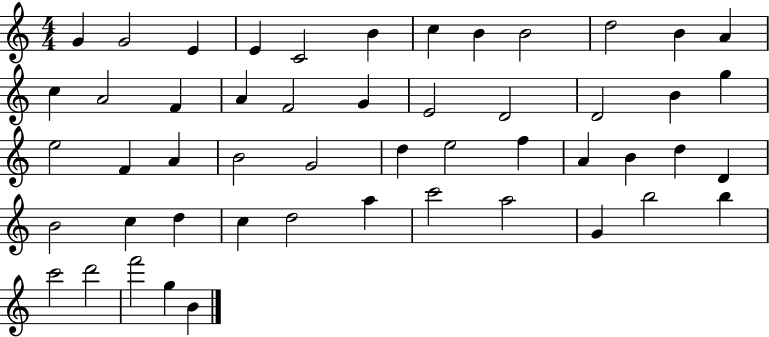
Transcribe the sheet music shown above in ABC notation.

X:1
T:
M:4/4
L:1/8
K:C
G2 G4 E2 | E2 C4 B2 | c2 B2 B4 | d4 B2 A2 |
c2 A4 F2 | A2 F4 G2 | E4 D4 | D4 B2 g2 |
e4 F2 A2 | B4 G4 | d2 e4 f2 | A2 B2 d2 D2 |
B4 c2 d2 | c2 d4 a2 | c'4 a4 | G2 b4 b2 |
c'4 d'4 | f'4 g2 B2 |]